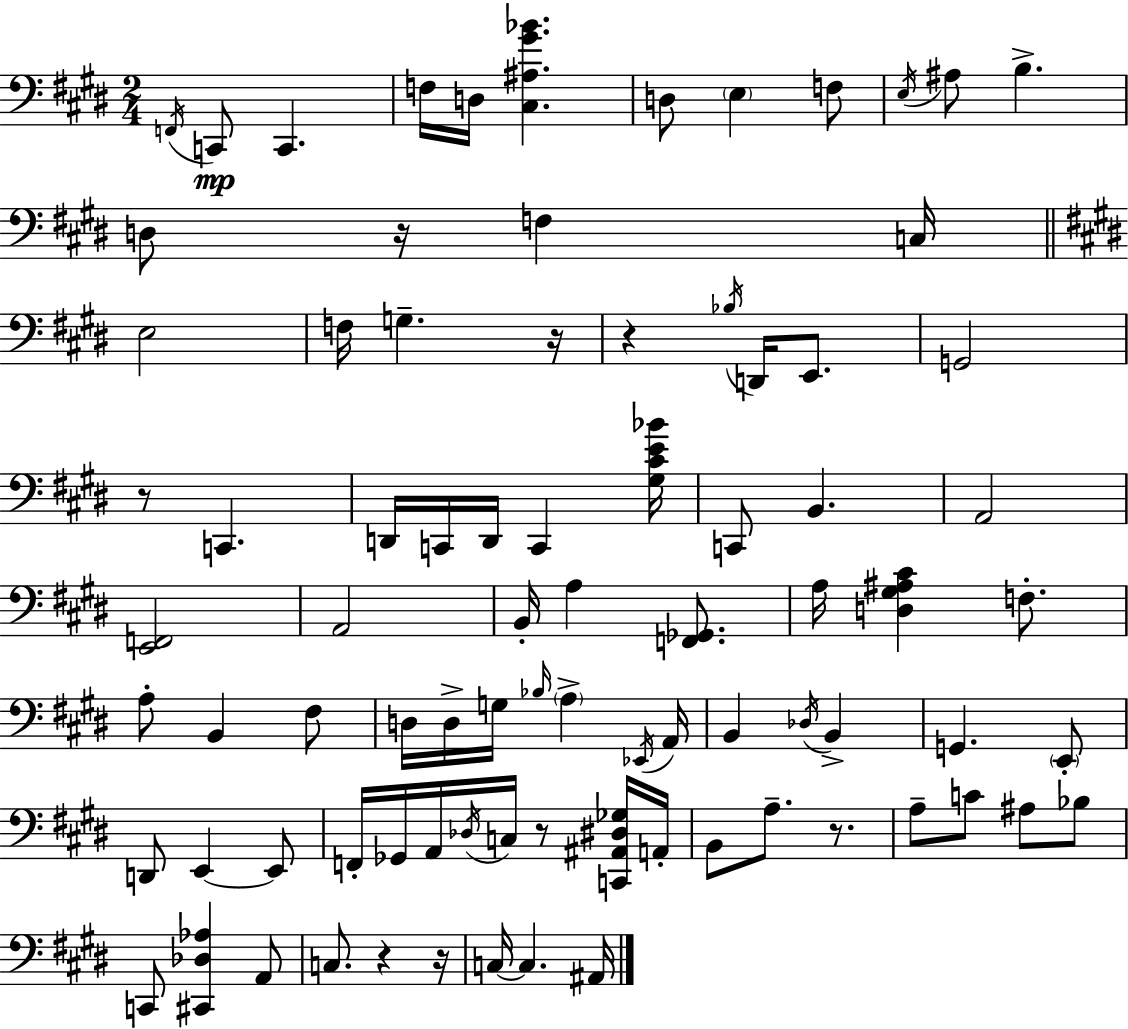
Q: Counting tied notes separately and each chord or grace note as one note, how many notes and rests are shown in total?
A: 85